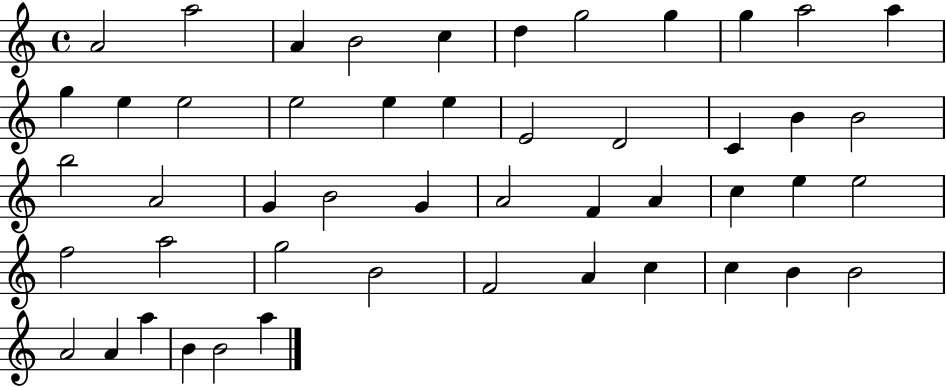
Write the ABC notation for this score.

X:1
T:
M:C
L:1/8
K:C
A4 a4 | A2 B4 c2 | d2 g4 g2 | g2 a4 a2 |
g2 e2 e4 | e4 e2 e2 | E4 D4 | C2 B2 B4 |
b4 A4 | G2 B4 G2 | A4 F2 A2 | c2 e2 e4 |
f4 a4 | g4 B4 | F4 A2 c2 | c2 B2 B4 |
A4 A2 a2 | B2 B4 a2 |]